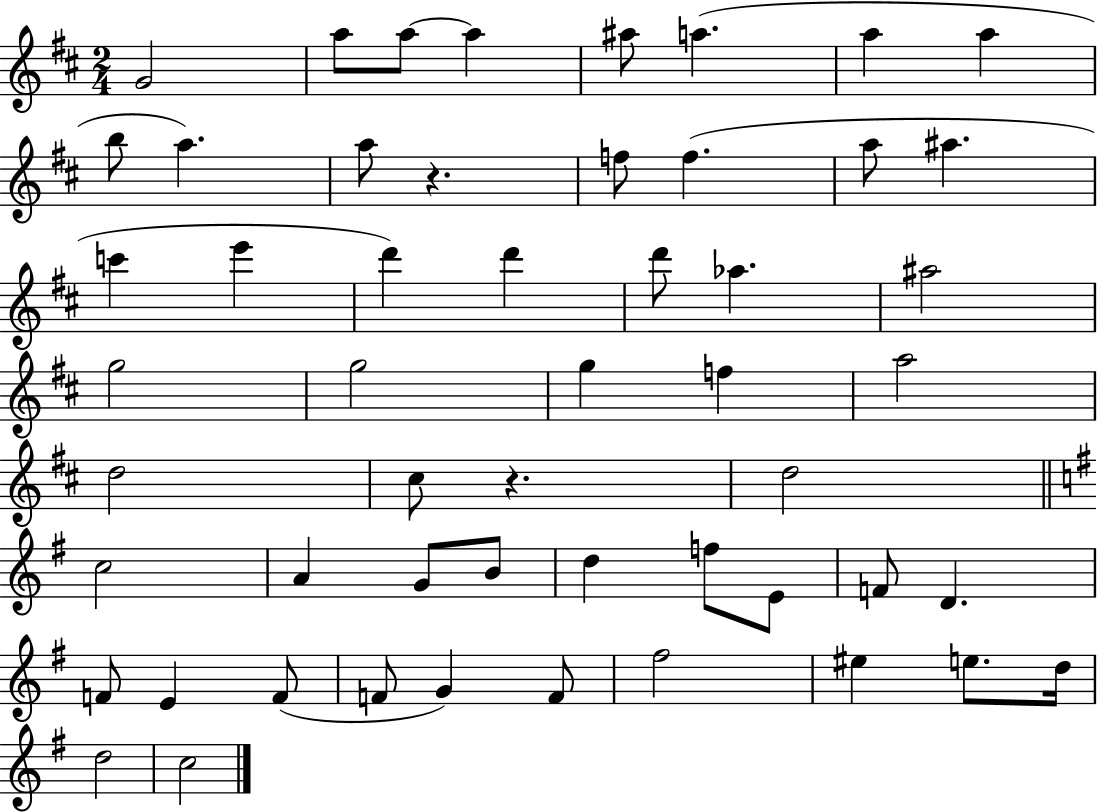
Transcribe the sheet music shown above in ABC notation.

X:1
T:
M:2/4
L:1/8
K:D
G4 | a a- a2 | ^a (=a3 | a2 a2 |
b a3) | a z3 | =f (=f3 | a ^a3 |
=c'2 e'2 | d'2) d'2 | d' _a3 | ^a4 |
g4 | g4 | g2 =f2 | a4 |
d4 | c z3 | d4 ||
K:Em
c4 | A2 G B | d2 =f E | =F D3 |
=F E2 (=F | =F G2) =F | f4 | ^e2 =e3/2 d/2 |
d4 | c4 |]